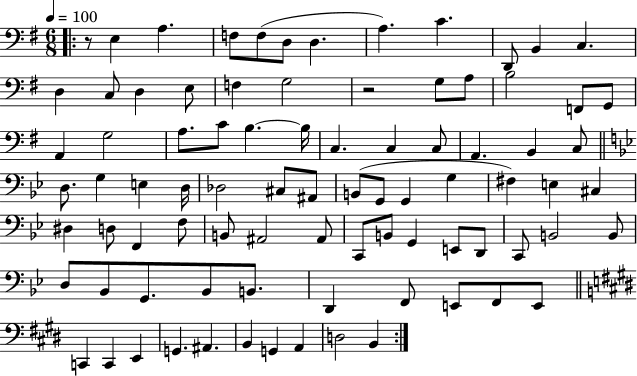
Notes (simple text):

R/e E3/q A3/q. F3/e F3/e D3/e D3/q. A3/q. C4/q. D2/e B2/q C3/q. D3/q C3/e D3/q E3/e F3/q G3/h R/h G3/e A3/e B3/h F2/e G2/e A2/q G3/h A3/e. C4/e B3/q. B3/s C3/q. C3/q C3/e A2/q. B2/q C3/e D3/e. G3/q E3/q D3/s Db3/h C#3/e A#2/e B2/e G2/e G2/q G3/q F#3/q E3/q C#3/q D#3/q D3/e F2/q F3/e B2/e A#2/h A#2/e C2/e B2/e G2/q E2/e D2/e C2/e B2/h B2/e D3/e Bb2/e G2/e. Bb2/e B2/e. D2/q F2/e E2/e F2/e E2/e C2/q C2/q E2/q G2/q. A#2/q. B2/q G2/q A2/q D3/h B2/q